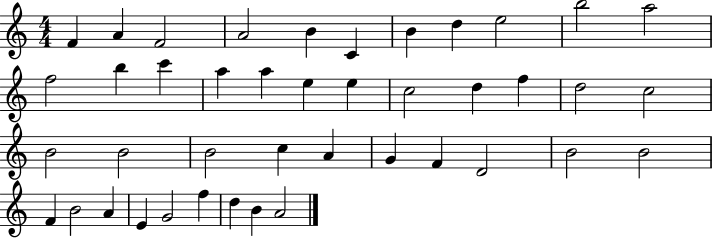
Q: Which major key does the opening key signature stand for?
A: C major